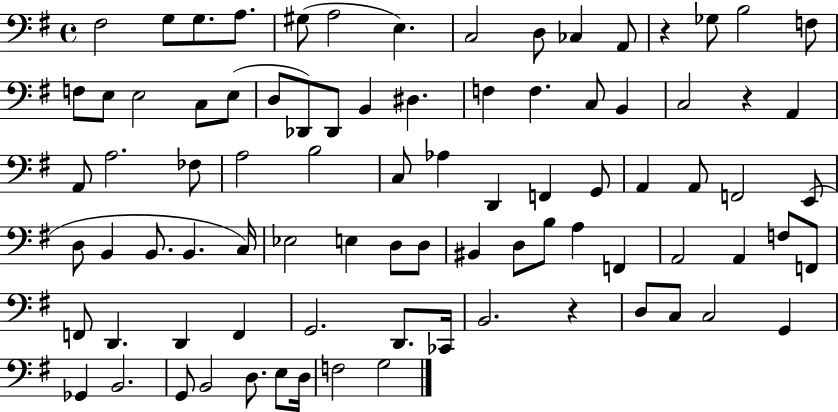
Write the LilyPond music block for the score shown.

{
  \clef bass
  \time 4/4
  \defaultTimeSignature
  \key g \major
  fis2 g8 g8. a8. | gis8( a2 e4.) | c2 d8 ces4 a,8 | r4 ges8 b2 f8 | \break f8 e8 e2 c8 e8( | d8 des,8) des,8 b,4 dis4. | f4 f4. c8 b,4 | c2 r4 a,4 | \break a,8 a2. fes8 | a2 b2 | c8 aes4 d,4 f,4 g,8 | a,4 a,8 f,2 e,8( | \break d8 b,4 b,8. b,4. c16) | ees2 e4 d8 d8 | bis,4 d8 b8 a4 f,4 | a,2 a,4 f8 f,8 | \break f,8 d,4. d,4 f,4 | g,2. d,8. ces,16 | b,2. r4 | d8 c8 c2 g,4 | \break ges,4 b,2. | g,8 b,2 d8. e8 d16 | f2 g2 | \bar "|."
}